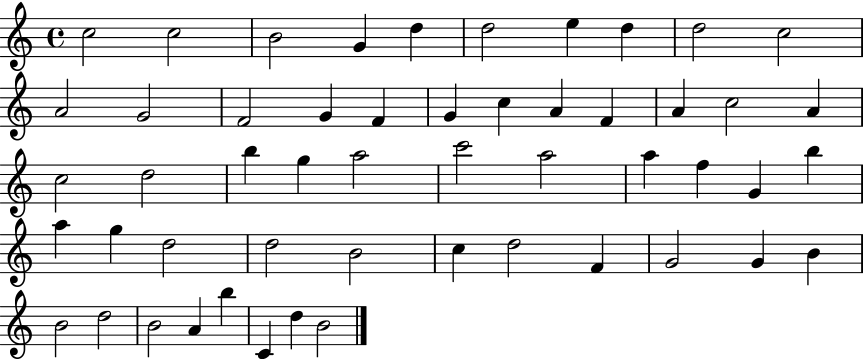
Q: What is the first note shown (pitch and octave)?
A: C5